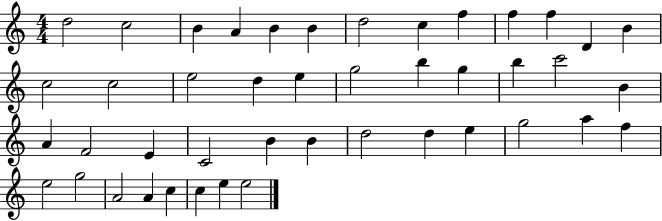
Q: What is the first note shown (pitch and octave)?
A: D5